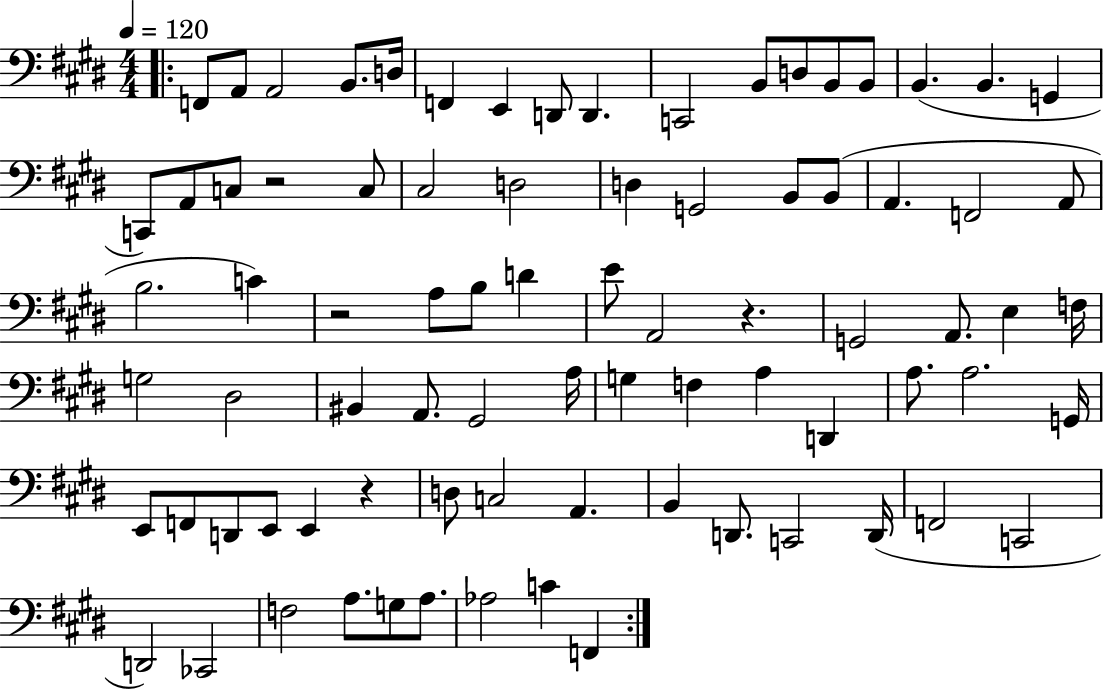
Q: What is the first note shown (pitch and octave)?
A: F2